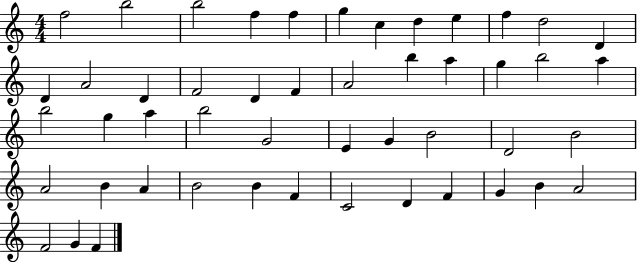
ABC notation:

X:1
T:
M:4/4
L:1/8
K:C
f4 b4 | b4 f2 f2 | g2 c2 d2 e2 | f2 d4 D2 |
D2 A4 D2 | F4 D2 F2 | A4 b2 a2 | g2 b4 a2 |
b4 g2 a2 | b4 G4 | E2 G2 B4 | D4 B4 |
A4 B2 A2 | B4 B2 F2 | C4 D2 F2 | G2 B2 A4 |
F4 G2 F2 |]